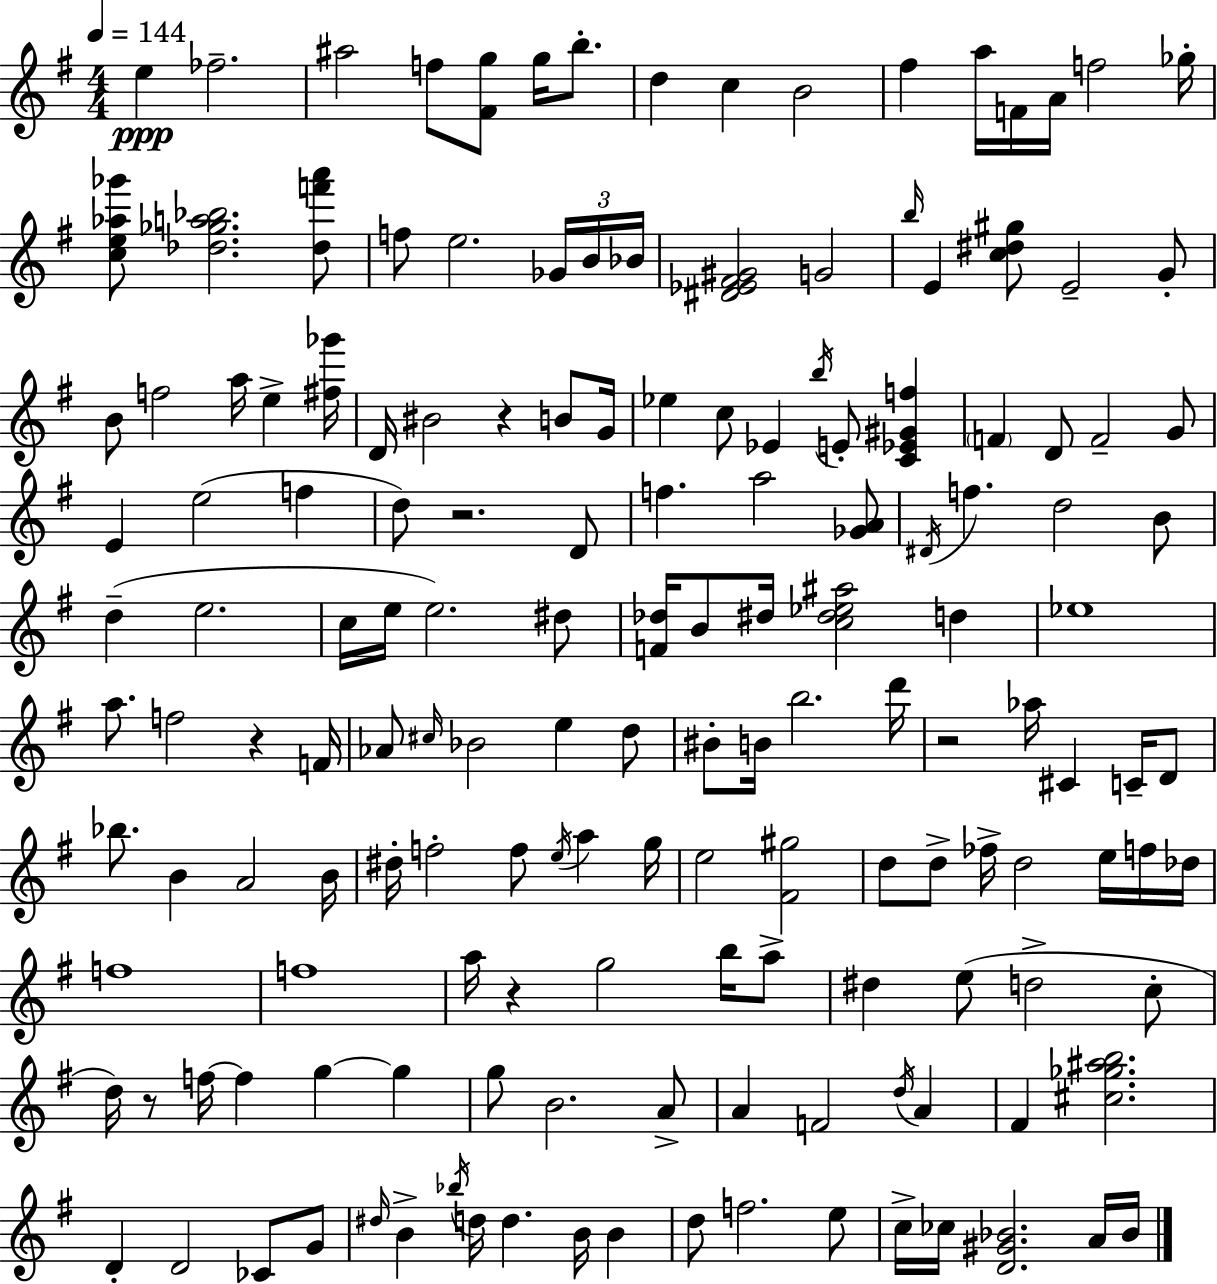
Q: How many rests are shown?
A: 6